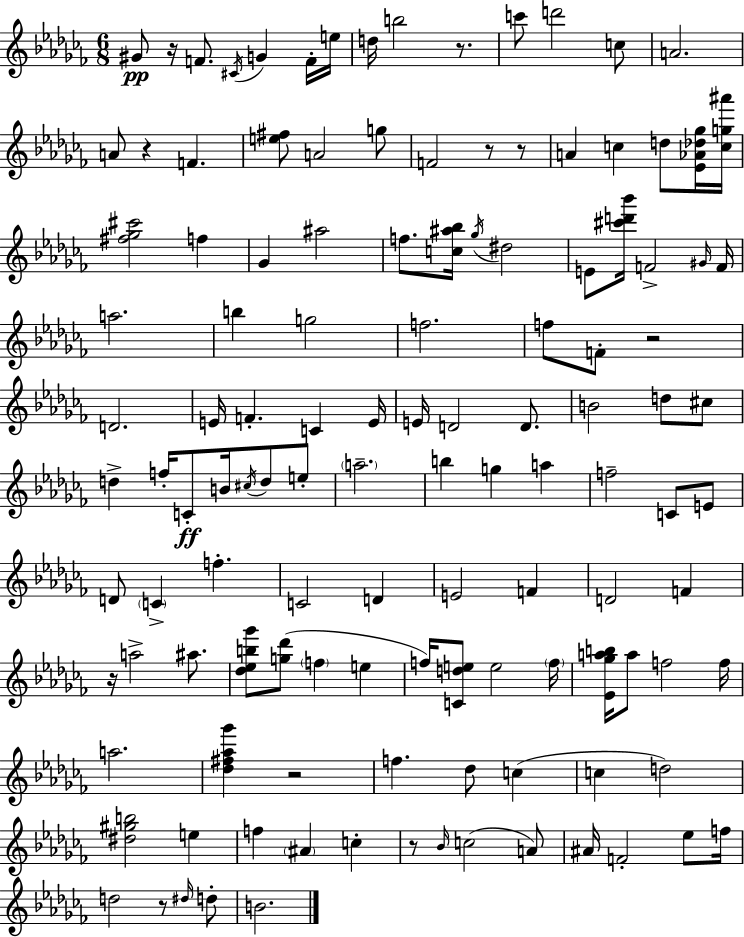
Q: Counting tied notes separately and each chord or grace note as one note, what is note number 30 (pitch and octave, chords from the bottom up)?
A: Gb5